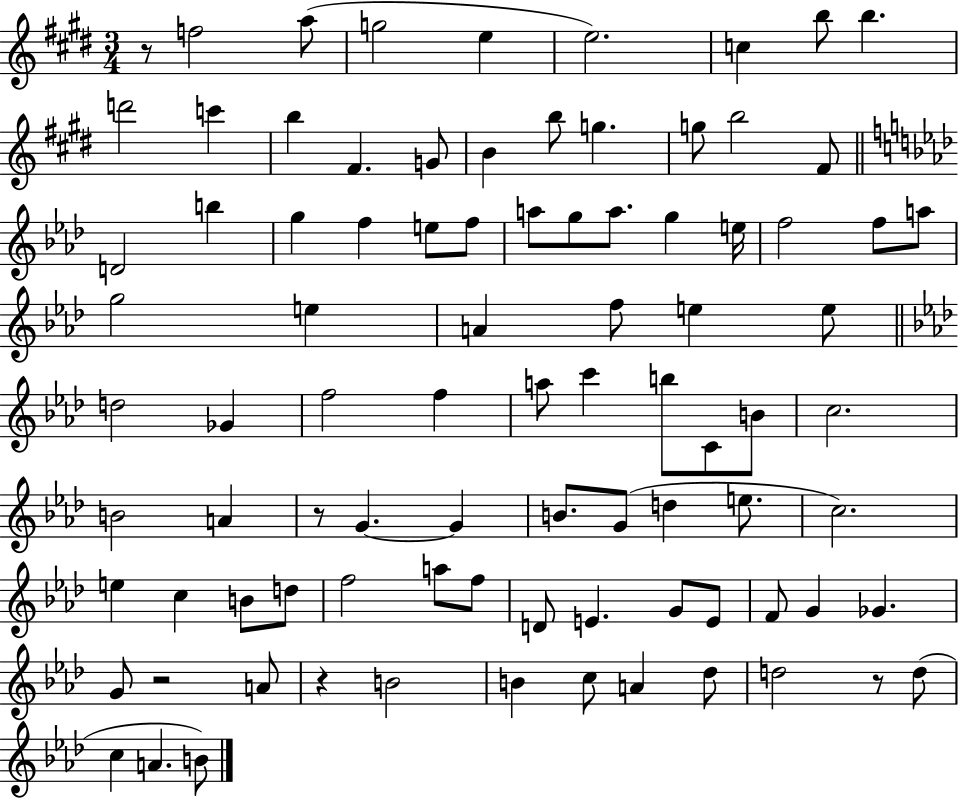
X:1
T:
M:3/4
L:1/8
K:E
z =f4 (a | =g4 e2 | e6) | =c2 b b3 |
=d'4 =c'2 | b2 F3 =G | B2 b =g3 | =g b4 F ||
K:Ab
=D4 =b2 | g2 f2 =e f | =a g =a3/2 g2 =e/2 | f4 f =a |
g4 =e2 | =A2 f =e2 =e ||
K:Ab
=d4 _G2 | f4 f2 | =a c'2 =b C =B | c6 |
=B4 =A2 | z G3- G2 | =B3/2 (G =d2 =e3/2 | c6) |
=e2 c2 =B =d | f4 =a f | =D =E3 G =E | F G2 _G3 |
G z4 =A | z2 =B4 | =B2 c =A2 d | =d4 z (=d |
c2 =A3 =B) |]